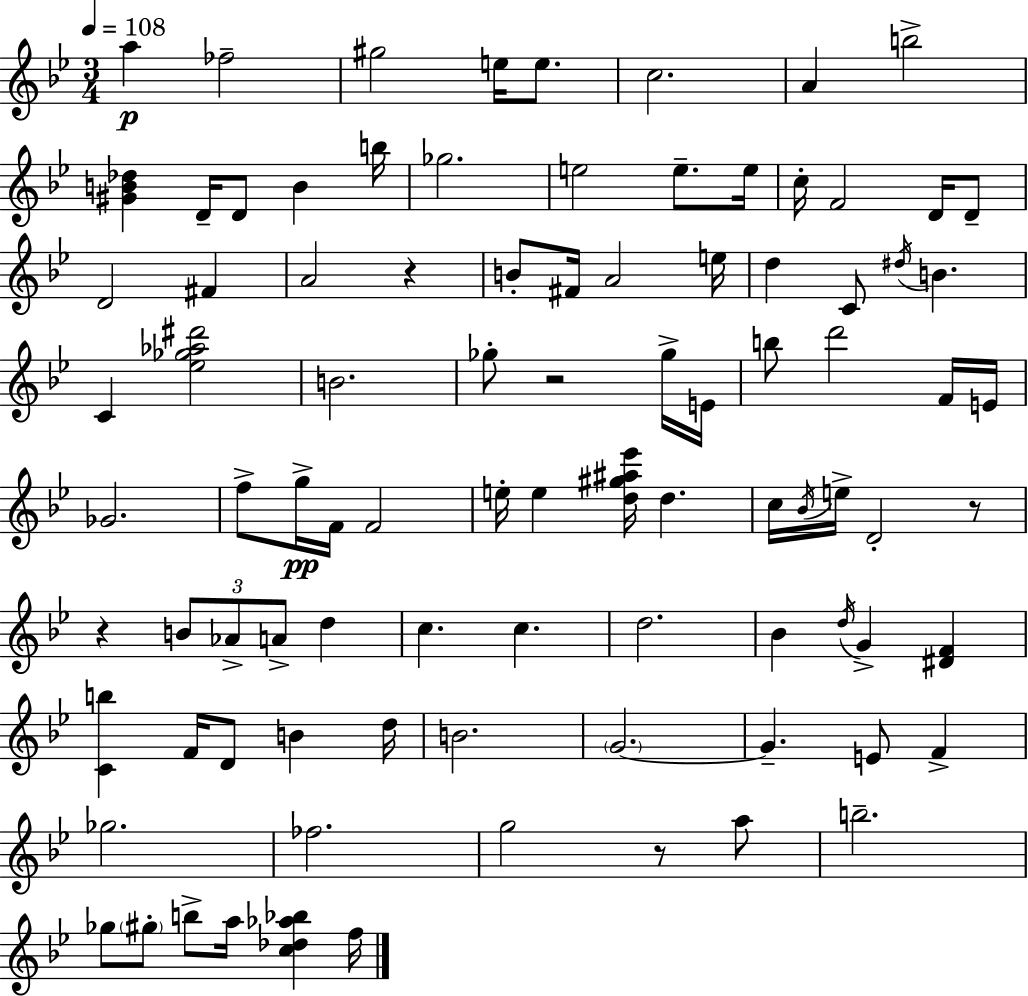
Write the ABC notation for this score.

X:1
T:
M:3/4
L:1/8
Q:1/4=108
K:Gm
!p!a2 !tenuto!_f4 | ^g4 =e/2 =e3/2 | c6 | A2 !accent!=b4 |
[^G=B_d]2 !tenuto!=D/2 =D =B2 =b/2 | _g6 | =e4 !tenuto!=e3/2 =e/2 | .c/2 F4 D/2 !tenuto!D |
D4 ^F2 | A4 z2 | .=B ^F/2 A4 =e/2 | d2 C {/^d/2} =B3 |
C2 [e_g_a^d']4 | =B6 | ._g z4 !accent!_g/2 =E/2 | =b d'4 F/2 =E/2 |
_G6 | !accent!f !pp!!accent!g/2 F/2 F4 | .=e/2 =e2 [d^g^a_e']/2 d3 | c/2 {/B/2} !accent!=e/2 .D4 z |
z2 (3=B !accent!_A !accent!=A d2 | c3 c3 | d6 | B2 {/d/2} !accent!G2 [^DF]2 |
[C=b]2 F/2 D =B2 d/2 | =B6 | G6- | !tenuto!G3 =E !accent!F2 |
_g6 | _f6 | g4 z a | !tenuto!=b6 |
_g .^g !accent!=b a/2 [c_d_a_b]2 f/2 |]